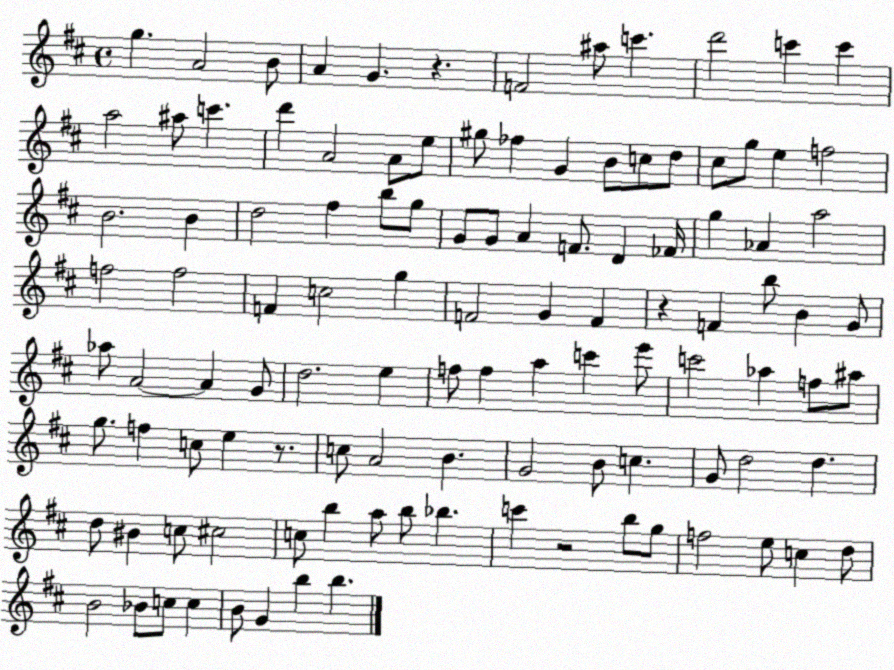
X:1
T:
M:C
L:1/8
K:D
g3 A4 B | A2 G3 z3 | =F4 ^a =c'3 | d'4 =c'2 =c'2 |
a4 ^a =c'3 | d'2 A4 A e | ^g _f2 =G2 B =c d | c g e2 =f4 |
B6 B2 | d4 f2 b g | G G A2 =F3/2 D2 _F/2 | g2 _A2 =a4 |
=f4 =f4 | =F2 =c4 g2 | =F4 G2 =F2 | z2 =F2 b B2 G |
_a =A4- =A2 G | d6 e2 | =f =f2 a2 =c'2 e' | =c'4 _a2 =f ^a |
g3/2 =f2 =c e2 z3/2 | =c A4 B3 | G4 B =c3 | G d4 d3 |
d ^B2 =c ^c4 | =c b2 a b _b3 | =c'2 z4 b g | =f4 e =c2 d |
B4 _B =c =c2 | B G2 b2 b3 |]